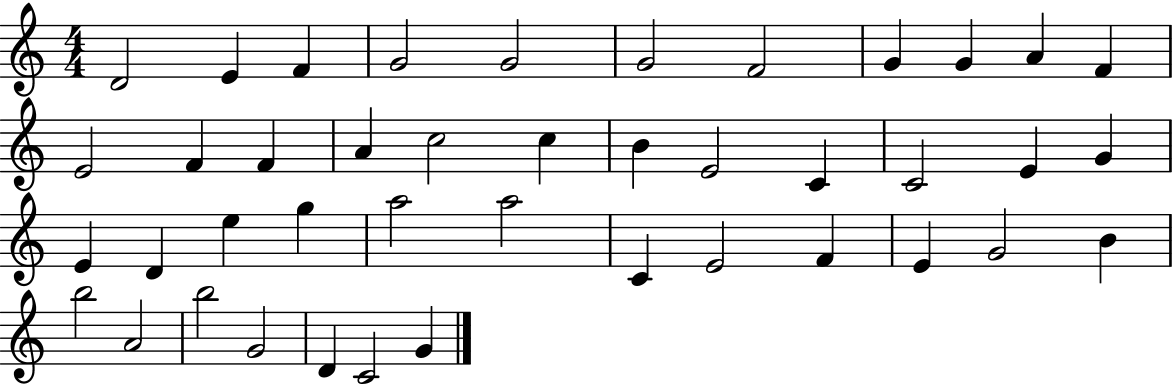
{
  \clef treble
  \numericTimeSignature
  \time 4/4
  \key c \major
  d'2 e'4 f'4 | g'2 g'2 | g'2 f'2 | g'4 g'4 a'4 f'4 | \break e'2 f'4 f'4 | a'4 c''2 c''4 | b'4 e'2 c'4 | c'2 e'4 g'4 | \break e'4 d'4 e''4 g''4 | a''2 a''2 | c'4 e'2 f'4 | e'4 g'2 b'4 | \break b''2 a'2 | b''2 g'2 | d'4 c'2 g'4 | \bar "|."
}